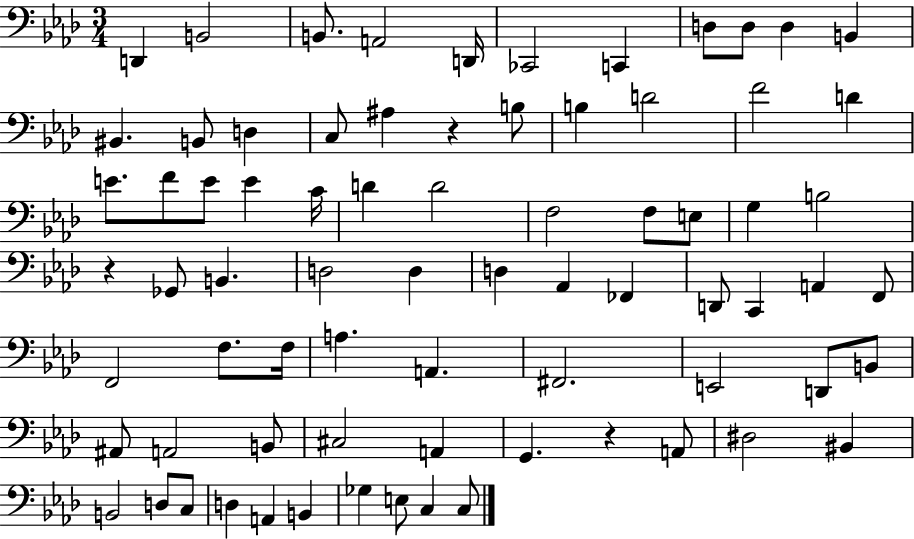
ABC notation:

X:1
T:
M:3/4
L:1/8
K:Ab clef=bass
=D,,2 =B,,4 | =B,,3/2 =A,,4 =D,,/2 | _C,,4 =C,,2 | =D, =D, =D,2 =B,,2 |
^B,,3 =B,, =D,2 | C, ^A,2 z2 =B, | =B,2 =D4 | F4 =D2 |
=E3/2 F =E =E2 C/2 | =D2 =D4 | F,4 F, =E, | G,2 =B,4 |
z2 _G,, =B,,3 | =D,4 =D,2 | =D,2 A,,2 _F,,2 | =D,, C,,2 =A,,2 F,, |
F,,4 F,3/2 F,/2 | =A,3 =A,,3 | ^F,,6 | =E,,4 =D,, =B,, |
^A,, =A,,4 =B,, | ^C,4 =A,,2 | G,,3 z2 =A,, | ^D,4 ^B,,2 |
=B,,4 =D, C, | =D,2 =A,,2 =B,,2 | _G,2 =E, C,2 C, |]